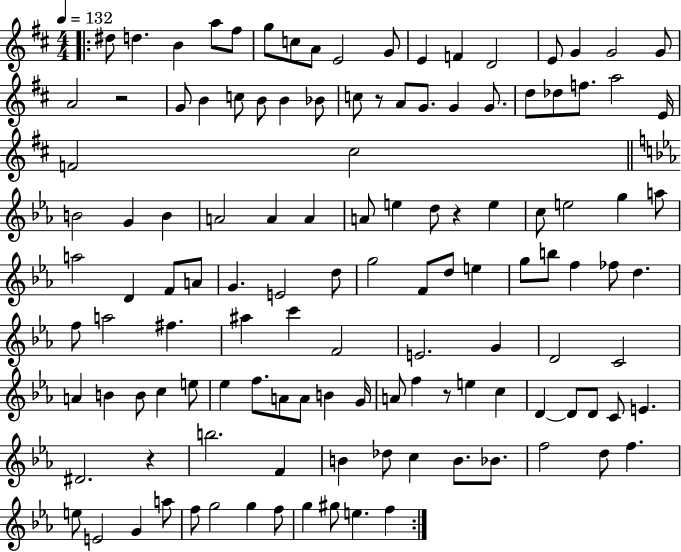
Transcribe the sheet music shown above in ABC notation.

X:1
T:
M:4/4
L:1/8
Q:1/4=132
K:D
|: ^d =d3 B2 a f | g =c A E4 G | E2 =F2 D4 | E G2 G4 G |
A4 z4 | G B2 =c B B2 _B | =c z A G3/2 G2 G3/2 | d _d =f3/2 a4 E/2 |
=F4 c4 ||
K:Cm
=B4 G2 =B2 | =A4 =A2 =A2 | =A =e2 d z2 =e2 | c =e4 g2 =a |
=a4 D2 F =A | G3 =E4 d | g4 F d =e2 | g =b f2 _f d3 |
f =a4 ^f3 | ^a2 c'2 F4 | =E6 G2 | D4 C4 |
=A2 =B2 =B c2 =e | e2 f3/2 =A =A =B2 G/2 | =A f2 z =e2 c2 | D2- D D C =E3 |
^D6 z2 | =b6 F2 | =B2 _d c2 =B3/2 _B3/2 | f4 d f3 |
=e =E4 G2 =a | f g4 g2 f | g2 ^g =e3 f2 :|